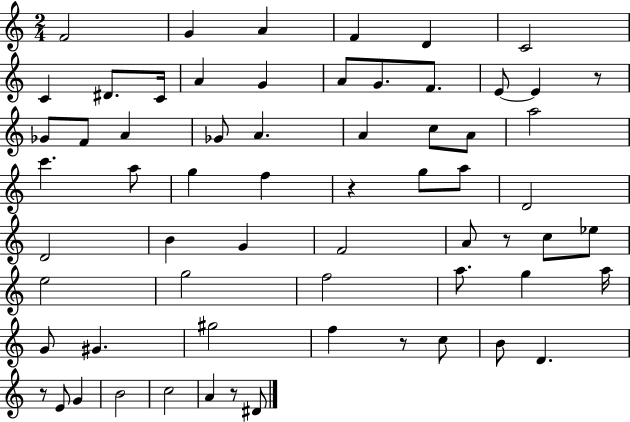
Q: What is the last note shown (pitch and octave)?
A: D#4